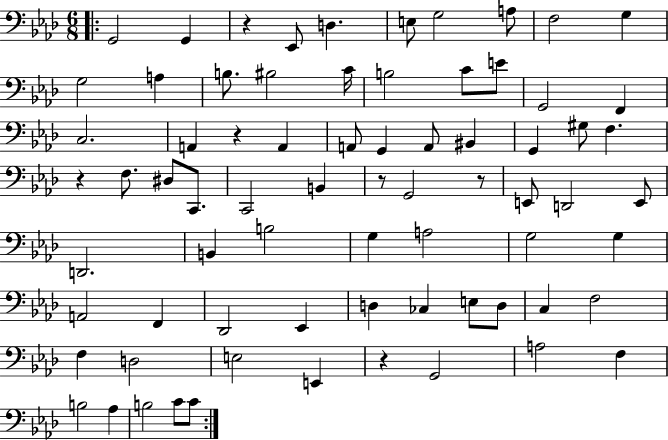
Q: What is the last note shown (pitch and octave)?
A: C4